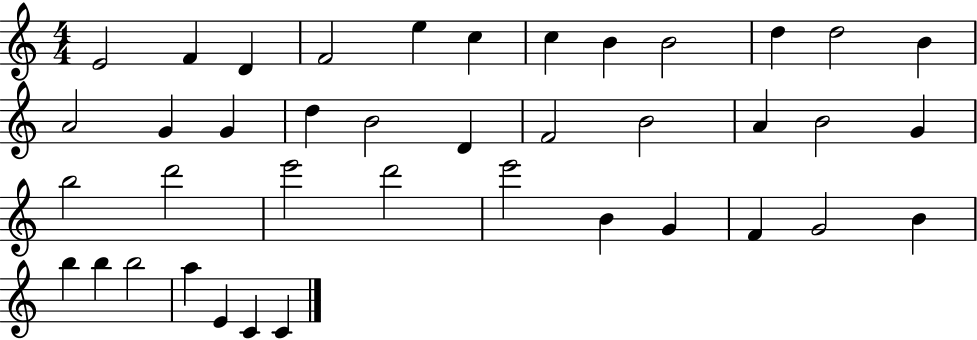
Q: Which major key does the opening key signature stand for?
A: C major